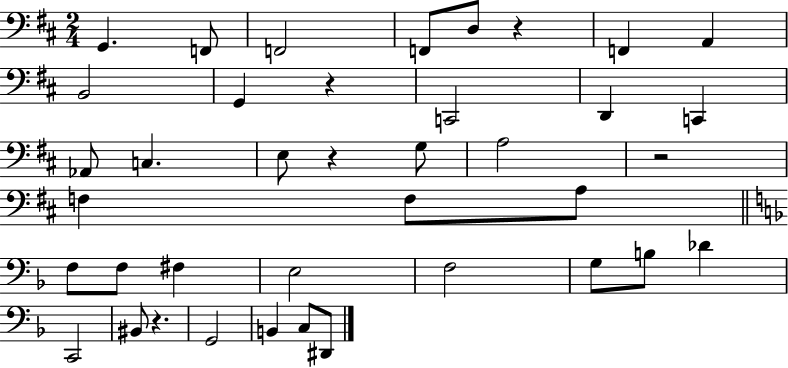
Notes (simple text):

G2/q. F2/e F2/h F2/e D3/e R/q F2/q A2/q B2/h G2/q R/q C2/h D2/q C2/q Ab2/e C3/q. E3/e R/q G3/e A3/h R/h F3/q F3/e A3/e F3/e F3/e F#3/q E3/h F3/h G3/e B3/e Db4/q C2/h B#2/e R/q. G2/h B2/q C3/e D#2/e